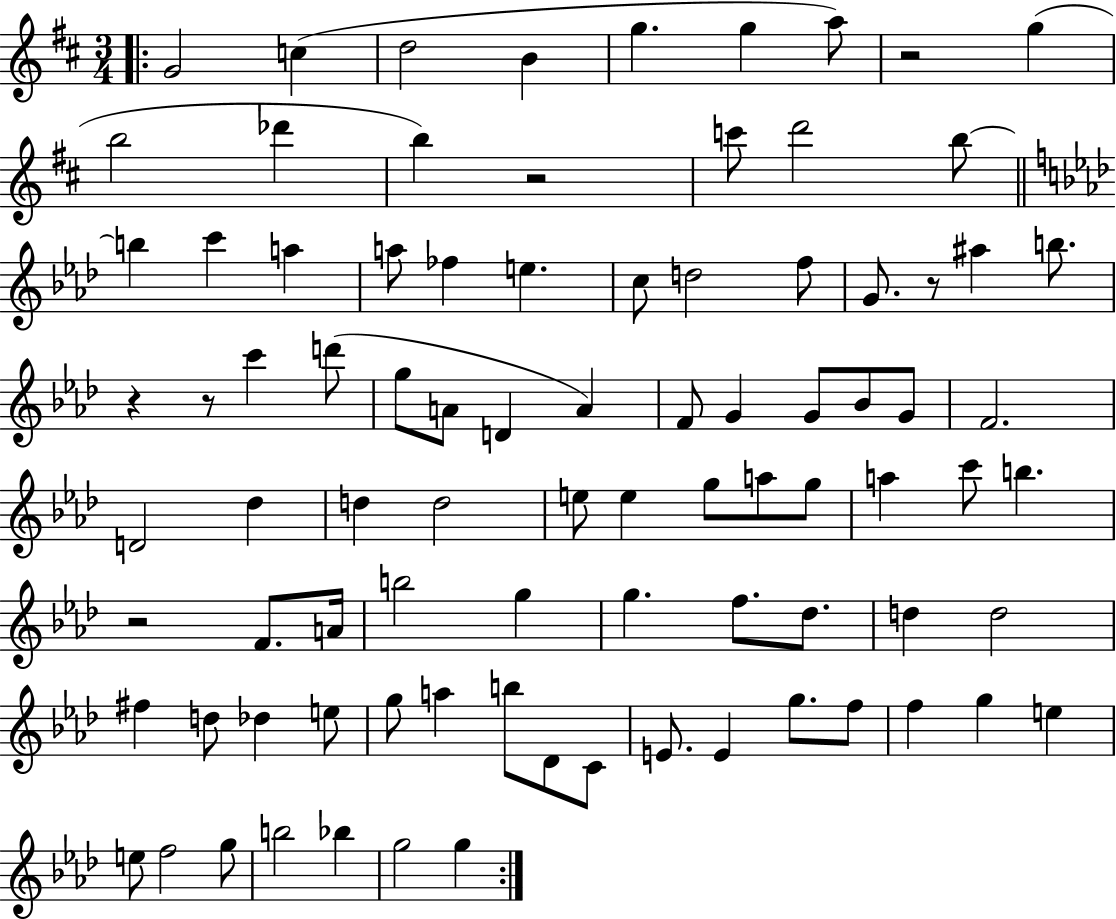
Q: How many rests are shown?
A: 6